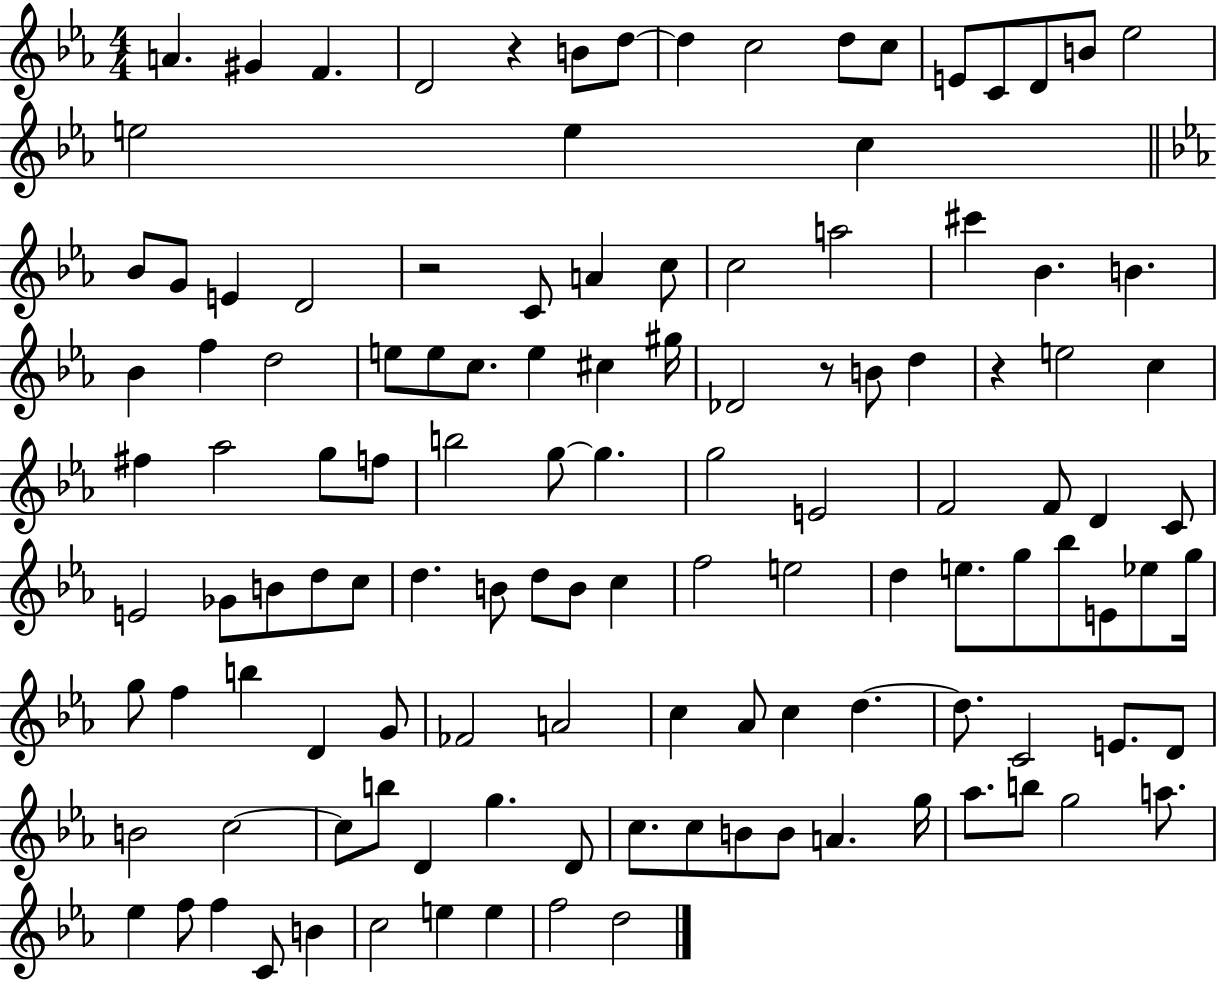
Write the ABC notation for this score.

X:1
T:
M:4/4
L:1/8
K:Eb
=A3 ^G2 F3 | D4 z2 =B d- | d2 c4 d c | =E C D =B _e4 |
=e4 =e2 c2 ||
K:Eb
B G =E2 D4 | z4 C =A2 c | c4 =a4 | ^c'2 B3 =B3 |
B2 f2 d4 | =e =e c3/2 =e2 ^c2 ^g/2 | _D4 z =B =d2 | z2 =e4 c2 |
^f2 a4 g =f | =b4 g- g3 | g4 =E4 | F4 F D2 C |
=E4 _G =B d c | d3 =B d =B c2 | f4 =e4 | d2 =e3/2 g b =E _e g/2 |
g f2 =b2 D2 G | _F4 =A4 | c2 A c2 d3- | d3/2 C4 =E3/2 D |
=B4 c4- | c =b D2 g3 D | c3/2 c =B =B =A3 g/2 | a3/2 =b g4 =a3/2 |
e2 f f2 C =B2 | c4 =e2 =e2 | f4 d4 |]